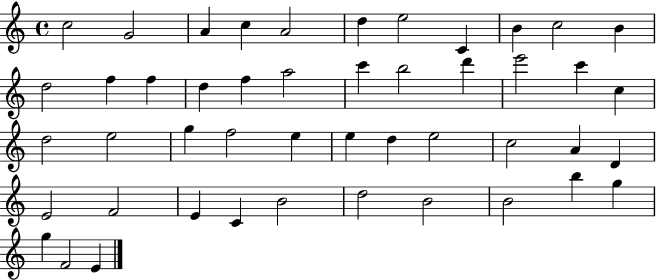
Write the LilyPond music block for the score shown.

{
  \clef treble
  \time 4/4
  \defaultTimeSignature
  \key c \major
  c''2 g'2 | a'4 c''4 a'2 | d''4 e''2 c'4 | b'4 c''2 b'4 | \break d''2 f''4 f''4 | d''4 f''4 a''2 | c'''4 b''2 d'''4 | e'''2 c'''4 c''4 | \break d''2 e''2 | g''4 f''2 e''4 | e''4 d''4 e''2 | c''2 a'4 d'4 | \break e'2 f'2 | e'4 c'4 b'2 | d''2 b'2 | b'2 b''4 g''4 | \break g''4 f'2 e'4 | \bar "|."
}